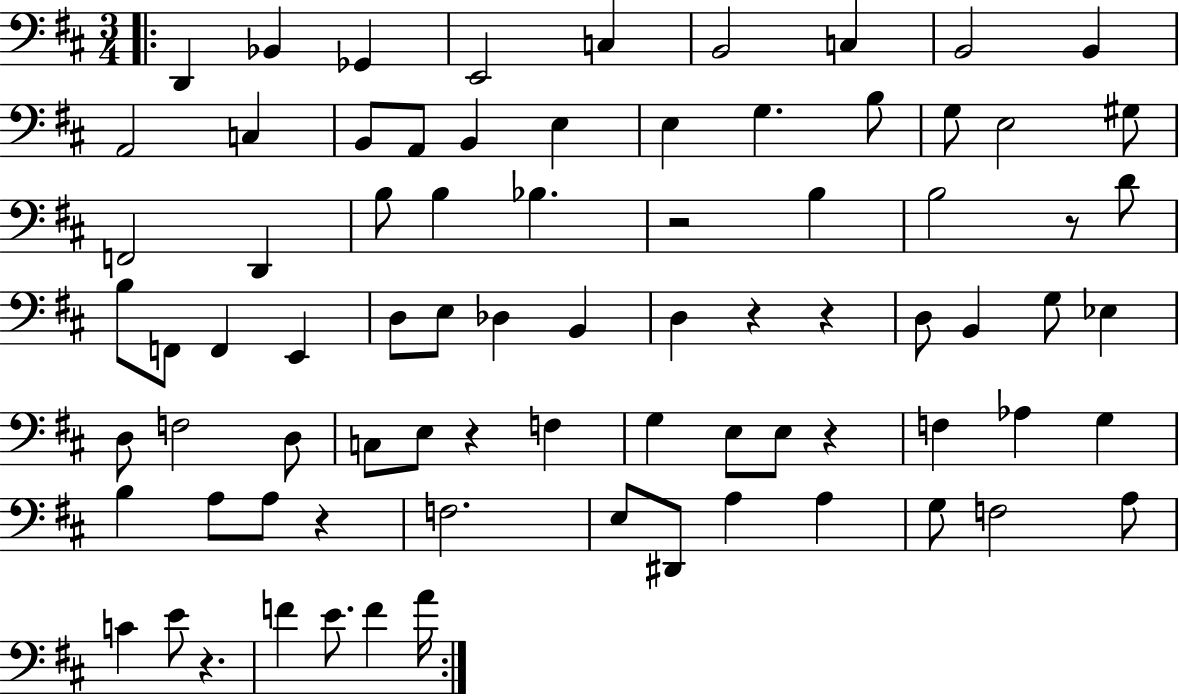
{
  \clef bass
  \numericTimeSignature
  \time 3/4
  \key d \major
  \repeat volta 2 { \bar ".|:" d,4 bes,4 ges,4 | e,2 c4 | b,2 c4 | b,2 b,4 | \break a,2 c4 | b,8 a,8 b,4 e4 | e4 g4. b8 | g8 e2 gis8 | \break f,2 d,4 | b8 b4 bes4. | r2 b4 | b2 r8 d'8 | \break b8 f,8 f,4 e,4 | d8 e8 des4 b,4 | d4 r4 r4 | d8 b,4 g8 ees4 | \break d8 f2 d8 | c8 e8 r4 f4 | g4 e8 e8 r4 | f4 aes4 g4 | \break b4 a8 a8 r4 | f2. | e8 dis,8 a4 a4 | g8 f2 a8 | \break c'4 e'8 r4. | f'4 e'8. f'4 a'16 | }
}